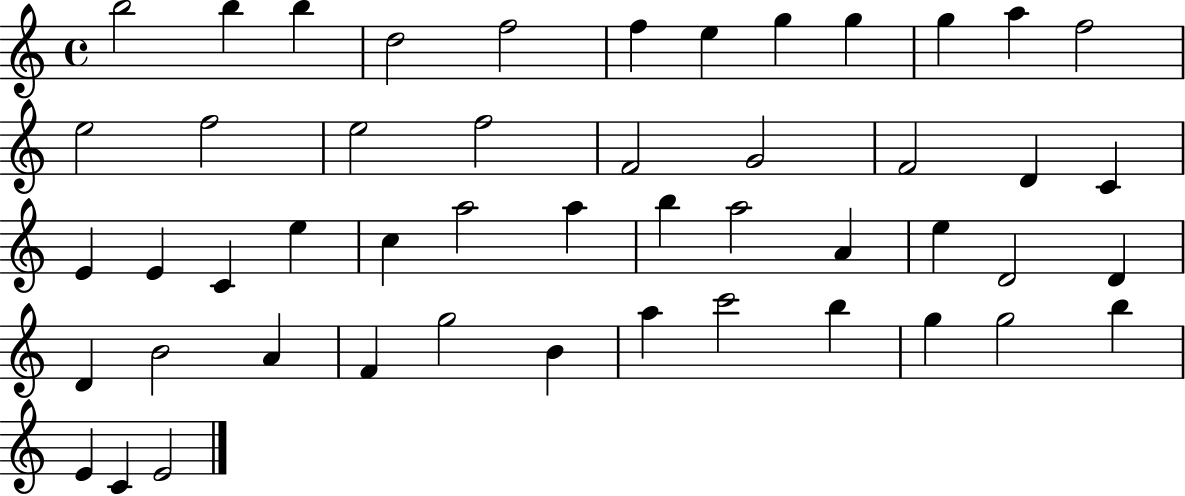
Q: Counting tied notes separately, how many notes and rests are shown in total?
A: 49